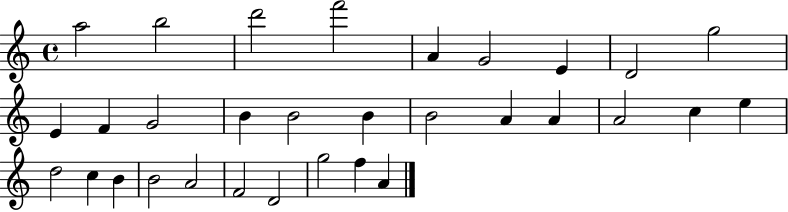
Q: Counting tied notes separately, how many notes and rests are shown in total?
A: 31